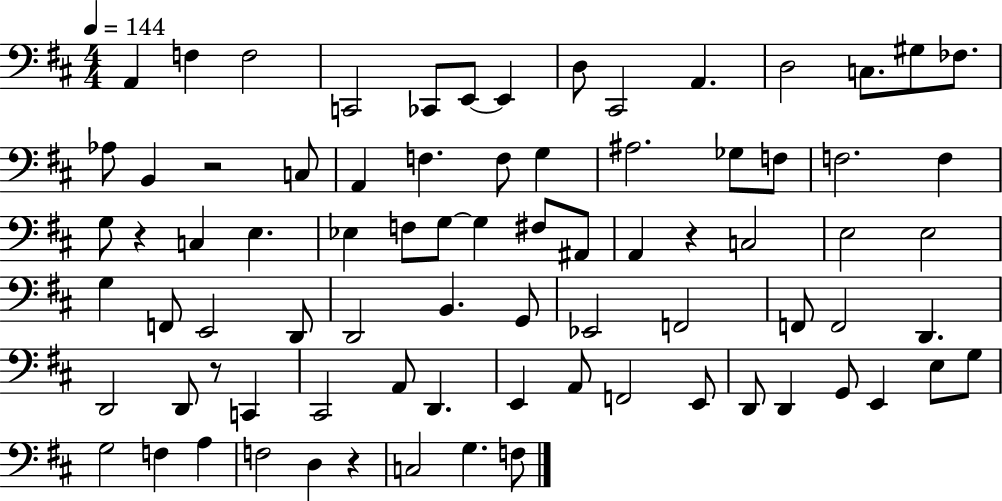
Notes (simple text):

A2/q F3/q F3/h C2/h Cb2/e E2/e E2/q D3/e C#2/h A2/q. D3/h C3/e. G#3/e Fb3/e. Ab3/e B2/q R/h C3/e A2/q F3/q. F3/e G3/q A#3/h. Gb3/e F3/e F3/h. F3/q G3/e R/q C3/q E3/q. Eb3/q F3/e G3/e G3/q F#3/e A#2/e A2/q R/q C3/h E3/h E3/h G3/q F2/e E2/h D2/e D2/h B2/q. G2/e Eb2/h F2/h F2/e F2/h D2/q. D2/h D2/e R/e C2/q C#2/h A2/e D2/q. E2/q A2/e F2/h E2/e D2/e D2/q G2/e E2/q E3/e G3/e G3/h F3/q A3/q F3/h D3/q R/q C3/h G3/q. F3/e